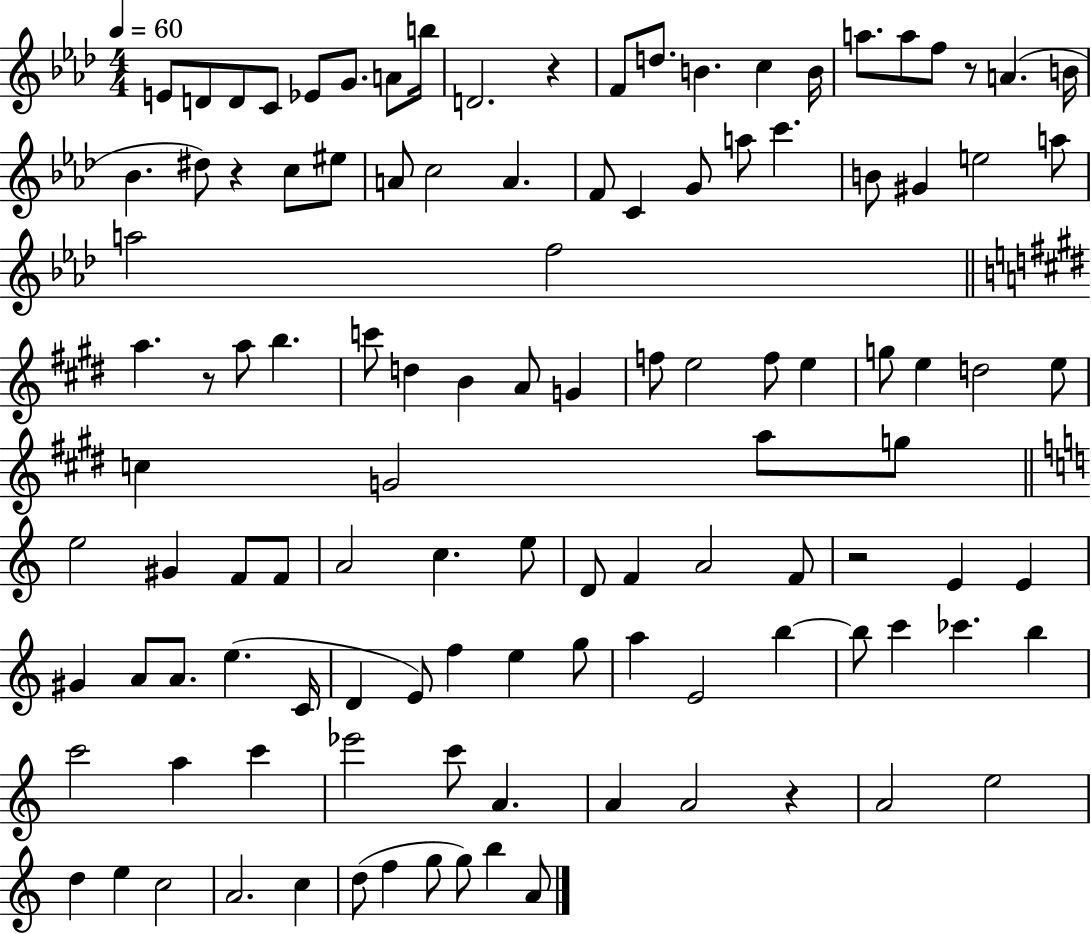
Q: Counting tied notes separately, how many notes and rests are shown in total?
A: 114